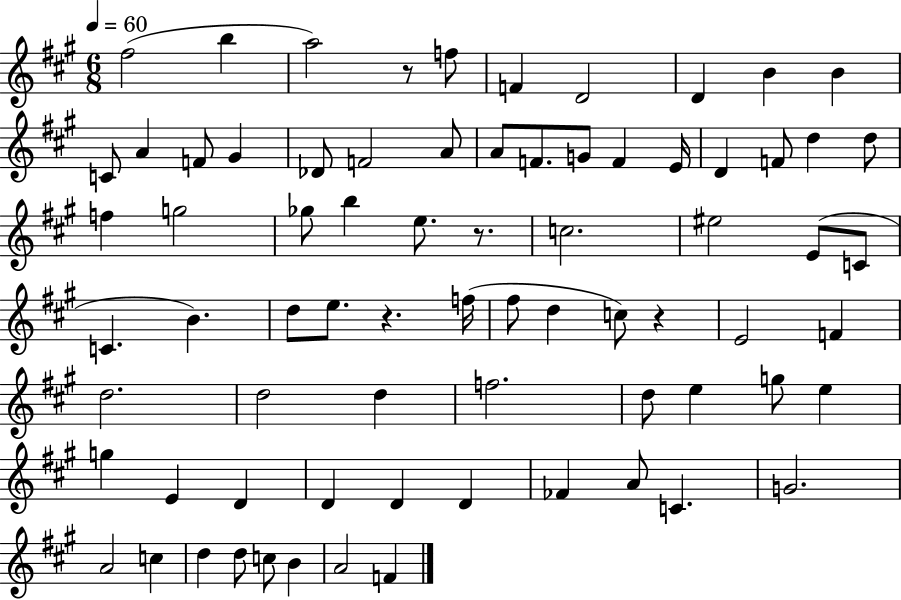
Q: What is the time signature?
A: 6/8